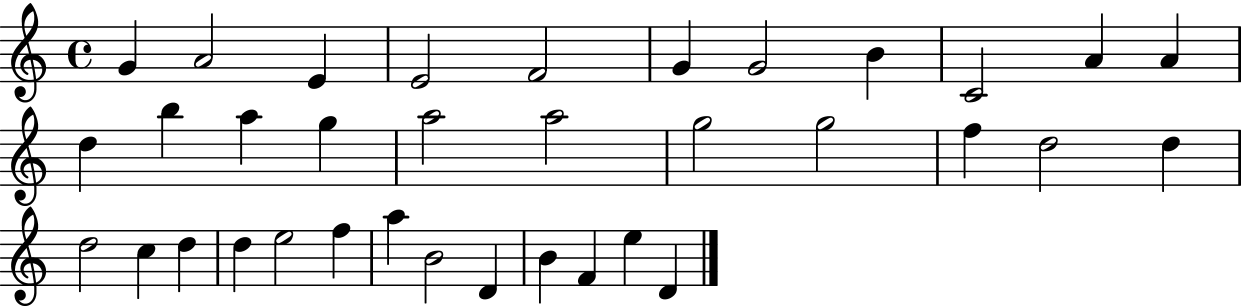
X:1
T:
M:C
L:1/8
K:C
G2 A4 E2 | E4 F4 | G2 G4 B2 | C4 A2 A2 |
d2 b2 a2 g2 | a4 a4 | g4 g4 | f2 d4 d2 |
d4 c2 d2 | d2 e4 f2 | a2 B4 D2 | B2 F2 e2 D2 |]